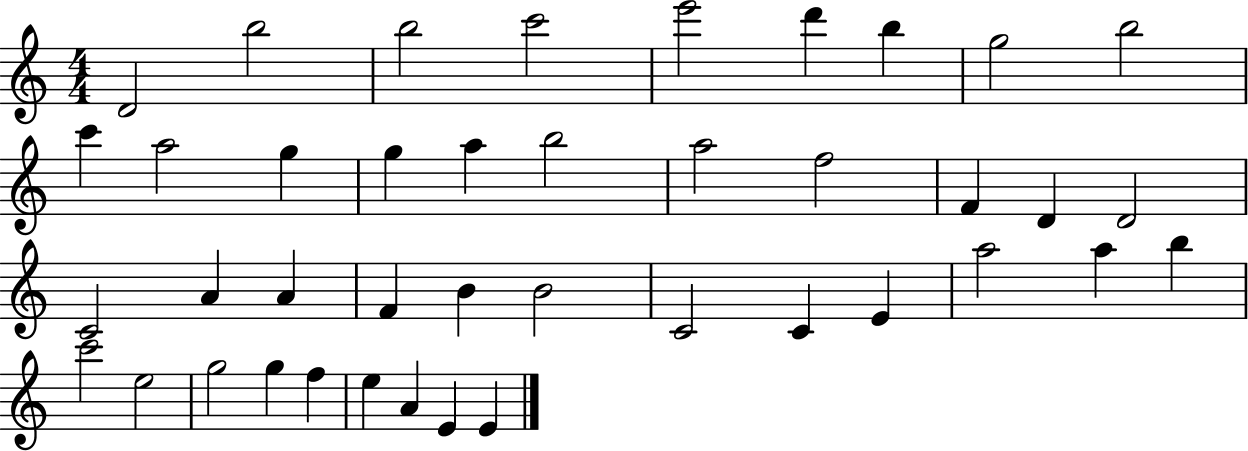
{
  \clef treble
  \numericTimeSignature
  \time 4/4
  \key c \major
  d'2 b''2 | b''2 c'''2 | e'''2 d'''4 b''4 | g''2 b''2 | \break c'''4 a''2 g''4 | g''4 a''4 b''2 | a''2 f''2 | f'4 d'4 d'2 | \break c'2 a'4 a'4 | f'4 b'4 b'2 | c'2 c'4 e'4 | a''2 a''4 b''4 | \break c'''2 e''2 | g''2 g''4 f''4 | e''4 a'4 e'4 e'4 | \bar "|."
}